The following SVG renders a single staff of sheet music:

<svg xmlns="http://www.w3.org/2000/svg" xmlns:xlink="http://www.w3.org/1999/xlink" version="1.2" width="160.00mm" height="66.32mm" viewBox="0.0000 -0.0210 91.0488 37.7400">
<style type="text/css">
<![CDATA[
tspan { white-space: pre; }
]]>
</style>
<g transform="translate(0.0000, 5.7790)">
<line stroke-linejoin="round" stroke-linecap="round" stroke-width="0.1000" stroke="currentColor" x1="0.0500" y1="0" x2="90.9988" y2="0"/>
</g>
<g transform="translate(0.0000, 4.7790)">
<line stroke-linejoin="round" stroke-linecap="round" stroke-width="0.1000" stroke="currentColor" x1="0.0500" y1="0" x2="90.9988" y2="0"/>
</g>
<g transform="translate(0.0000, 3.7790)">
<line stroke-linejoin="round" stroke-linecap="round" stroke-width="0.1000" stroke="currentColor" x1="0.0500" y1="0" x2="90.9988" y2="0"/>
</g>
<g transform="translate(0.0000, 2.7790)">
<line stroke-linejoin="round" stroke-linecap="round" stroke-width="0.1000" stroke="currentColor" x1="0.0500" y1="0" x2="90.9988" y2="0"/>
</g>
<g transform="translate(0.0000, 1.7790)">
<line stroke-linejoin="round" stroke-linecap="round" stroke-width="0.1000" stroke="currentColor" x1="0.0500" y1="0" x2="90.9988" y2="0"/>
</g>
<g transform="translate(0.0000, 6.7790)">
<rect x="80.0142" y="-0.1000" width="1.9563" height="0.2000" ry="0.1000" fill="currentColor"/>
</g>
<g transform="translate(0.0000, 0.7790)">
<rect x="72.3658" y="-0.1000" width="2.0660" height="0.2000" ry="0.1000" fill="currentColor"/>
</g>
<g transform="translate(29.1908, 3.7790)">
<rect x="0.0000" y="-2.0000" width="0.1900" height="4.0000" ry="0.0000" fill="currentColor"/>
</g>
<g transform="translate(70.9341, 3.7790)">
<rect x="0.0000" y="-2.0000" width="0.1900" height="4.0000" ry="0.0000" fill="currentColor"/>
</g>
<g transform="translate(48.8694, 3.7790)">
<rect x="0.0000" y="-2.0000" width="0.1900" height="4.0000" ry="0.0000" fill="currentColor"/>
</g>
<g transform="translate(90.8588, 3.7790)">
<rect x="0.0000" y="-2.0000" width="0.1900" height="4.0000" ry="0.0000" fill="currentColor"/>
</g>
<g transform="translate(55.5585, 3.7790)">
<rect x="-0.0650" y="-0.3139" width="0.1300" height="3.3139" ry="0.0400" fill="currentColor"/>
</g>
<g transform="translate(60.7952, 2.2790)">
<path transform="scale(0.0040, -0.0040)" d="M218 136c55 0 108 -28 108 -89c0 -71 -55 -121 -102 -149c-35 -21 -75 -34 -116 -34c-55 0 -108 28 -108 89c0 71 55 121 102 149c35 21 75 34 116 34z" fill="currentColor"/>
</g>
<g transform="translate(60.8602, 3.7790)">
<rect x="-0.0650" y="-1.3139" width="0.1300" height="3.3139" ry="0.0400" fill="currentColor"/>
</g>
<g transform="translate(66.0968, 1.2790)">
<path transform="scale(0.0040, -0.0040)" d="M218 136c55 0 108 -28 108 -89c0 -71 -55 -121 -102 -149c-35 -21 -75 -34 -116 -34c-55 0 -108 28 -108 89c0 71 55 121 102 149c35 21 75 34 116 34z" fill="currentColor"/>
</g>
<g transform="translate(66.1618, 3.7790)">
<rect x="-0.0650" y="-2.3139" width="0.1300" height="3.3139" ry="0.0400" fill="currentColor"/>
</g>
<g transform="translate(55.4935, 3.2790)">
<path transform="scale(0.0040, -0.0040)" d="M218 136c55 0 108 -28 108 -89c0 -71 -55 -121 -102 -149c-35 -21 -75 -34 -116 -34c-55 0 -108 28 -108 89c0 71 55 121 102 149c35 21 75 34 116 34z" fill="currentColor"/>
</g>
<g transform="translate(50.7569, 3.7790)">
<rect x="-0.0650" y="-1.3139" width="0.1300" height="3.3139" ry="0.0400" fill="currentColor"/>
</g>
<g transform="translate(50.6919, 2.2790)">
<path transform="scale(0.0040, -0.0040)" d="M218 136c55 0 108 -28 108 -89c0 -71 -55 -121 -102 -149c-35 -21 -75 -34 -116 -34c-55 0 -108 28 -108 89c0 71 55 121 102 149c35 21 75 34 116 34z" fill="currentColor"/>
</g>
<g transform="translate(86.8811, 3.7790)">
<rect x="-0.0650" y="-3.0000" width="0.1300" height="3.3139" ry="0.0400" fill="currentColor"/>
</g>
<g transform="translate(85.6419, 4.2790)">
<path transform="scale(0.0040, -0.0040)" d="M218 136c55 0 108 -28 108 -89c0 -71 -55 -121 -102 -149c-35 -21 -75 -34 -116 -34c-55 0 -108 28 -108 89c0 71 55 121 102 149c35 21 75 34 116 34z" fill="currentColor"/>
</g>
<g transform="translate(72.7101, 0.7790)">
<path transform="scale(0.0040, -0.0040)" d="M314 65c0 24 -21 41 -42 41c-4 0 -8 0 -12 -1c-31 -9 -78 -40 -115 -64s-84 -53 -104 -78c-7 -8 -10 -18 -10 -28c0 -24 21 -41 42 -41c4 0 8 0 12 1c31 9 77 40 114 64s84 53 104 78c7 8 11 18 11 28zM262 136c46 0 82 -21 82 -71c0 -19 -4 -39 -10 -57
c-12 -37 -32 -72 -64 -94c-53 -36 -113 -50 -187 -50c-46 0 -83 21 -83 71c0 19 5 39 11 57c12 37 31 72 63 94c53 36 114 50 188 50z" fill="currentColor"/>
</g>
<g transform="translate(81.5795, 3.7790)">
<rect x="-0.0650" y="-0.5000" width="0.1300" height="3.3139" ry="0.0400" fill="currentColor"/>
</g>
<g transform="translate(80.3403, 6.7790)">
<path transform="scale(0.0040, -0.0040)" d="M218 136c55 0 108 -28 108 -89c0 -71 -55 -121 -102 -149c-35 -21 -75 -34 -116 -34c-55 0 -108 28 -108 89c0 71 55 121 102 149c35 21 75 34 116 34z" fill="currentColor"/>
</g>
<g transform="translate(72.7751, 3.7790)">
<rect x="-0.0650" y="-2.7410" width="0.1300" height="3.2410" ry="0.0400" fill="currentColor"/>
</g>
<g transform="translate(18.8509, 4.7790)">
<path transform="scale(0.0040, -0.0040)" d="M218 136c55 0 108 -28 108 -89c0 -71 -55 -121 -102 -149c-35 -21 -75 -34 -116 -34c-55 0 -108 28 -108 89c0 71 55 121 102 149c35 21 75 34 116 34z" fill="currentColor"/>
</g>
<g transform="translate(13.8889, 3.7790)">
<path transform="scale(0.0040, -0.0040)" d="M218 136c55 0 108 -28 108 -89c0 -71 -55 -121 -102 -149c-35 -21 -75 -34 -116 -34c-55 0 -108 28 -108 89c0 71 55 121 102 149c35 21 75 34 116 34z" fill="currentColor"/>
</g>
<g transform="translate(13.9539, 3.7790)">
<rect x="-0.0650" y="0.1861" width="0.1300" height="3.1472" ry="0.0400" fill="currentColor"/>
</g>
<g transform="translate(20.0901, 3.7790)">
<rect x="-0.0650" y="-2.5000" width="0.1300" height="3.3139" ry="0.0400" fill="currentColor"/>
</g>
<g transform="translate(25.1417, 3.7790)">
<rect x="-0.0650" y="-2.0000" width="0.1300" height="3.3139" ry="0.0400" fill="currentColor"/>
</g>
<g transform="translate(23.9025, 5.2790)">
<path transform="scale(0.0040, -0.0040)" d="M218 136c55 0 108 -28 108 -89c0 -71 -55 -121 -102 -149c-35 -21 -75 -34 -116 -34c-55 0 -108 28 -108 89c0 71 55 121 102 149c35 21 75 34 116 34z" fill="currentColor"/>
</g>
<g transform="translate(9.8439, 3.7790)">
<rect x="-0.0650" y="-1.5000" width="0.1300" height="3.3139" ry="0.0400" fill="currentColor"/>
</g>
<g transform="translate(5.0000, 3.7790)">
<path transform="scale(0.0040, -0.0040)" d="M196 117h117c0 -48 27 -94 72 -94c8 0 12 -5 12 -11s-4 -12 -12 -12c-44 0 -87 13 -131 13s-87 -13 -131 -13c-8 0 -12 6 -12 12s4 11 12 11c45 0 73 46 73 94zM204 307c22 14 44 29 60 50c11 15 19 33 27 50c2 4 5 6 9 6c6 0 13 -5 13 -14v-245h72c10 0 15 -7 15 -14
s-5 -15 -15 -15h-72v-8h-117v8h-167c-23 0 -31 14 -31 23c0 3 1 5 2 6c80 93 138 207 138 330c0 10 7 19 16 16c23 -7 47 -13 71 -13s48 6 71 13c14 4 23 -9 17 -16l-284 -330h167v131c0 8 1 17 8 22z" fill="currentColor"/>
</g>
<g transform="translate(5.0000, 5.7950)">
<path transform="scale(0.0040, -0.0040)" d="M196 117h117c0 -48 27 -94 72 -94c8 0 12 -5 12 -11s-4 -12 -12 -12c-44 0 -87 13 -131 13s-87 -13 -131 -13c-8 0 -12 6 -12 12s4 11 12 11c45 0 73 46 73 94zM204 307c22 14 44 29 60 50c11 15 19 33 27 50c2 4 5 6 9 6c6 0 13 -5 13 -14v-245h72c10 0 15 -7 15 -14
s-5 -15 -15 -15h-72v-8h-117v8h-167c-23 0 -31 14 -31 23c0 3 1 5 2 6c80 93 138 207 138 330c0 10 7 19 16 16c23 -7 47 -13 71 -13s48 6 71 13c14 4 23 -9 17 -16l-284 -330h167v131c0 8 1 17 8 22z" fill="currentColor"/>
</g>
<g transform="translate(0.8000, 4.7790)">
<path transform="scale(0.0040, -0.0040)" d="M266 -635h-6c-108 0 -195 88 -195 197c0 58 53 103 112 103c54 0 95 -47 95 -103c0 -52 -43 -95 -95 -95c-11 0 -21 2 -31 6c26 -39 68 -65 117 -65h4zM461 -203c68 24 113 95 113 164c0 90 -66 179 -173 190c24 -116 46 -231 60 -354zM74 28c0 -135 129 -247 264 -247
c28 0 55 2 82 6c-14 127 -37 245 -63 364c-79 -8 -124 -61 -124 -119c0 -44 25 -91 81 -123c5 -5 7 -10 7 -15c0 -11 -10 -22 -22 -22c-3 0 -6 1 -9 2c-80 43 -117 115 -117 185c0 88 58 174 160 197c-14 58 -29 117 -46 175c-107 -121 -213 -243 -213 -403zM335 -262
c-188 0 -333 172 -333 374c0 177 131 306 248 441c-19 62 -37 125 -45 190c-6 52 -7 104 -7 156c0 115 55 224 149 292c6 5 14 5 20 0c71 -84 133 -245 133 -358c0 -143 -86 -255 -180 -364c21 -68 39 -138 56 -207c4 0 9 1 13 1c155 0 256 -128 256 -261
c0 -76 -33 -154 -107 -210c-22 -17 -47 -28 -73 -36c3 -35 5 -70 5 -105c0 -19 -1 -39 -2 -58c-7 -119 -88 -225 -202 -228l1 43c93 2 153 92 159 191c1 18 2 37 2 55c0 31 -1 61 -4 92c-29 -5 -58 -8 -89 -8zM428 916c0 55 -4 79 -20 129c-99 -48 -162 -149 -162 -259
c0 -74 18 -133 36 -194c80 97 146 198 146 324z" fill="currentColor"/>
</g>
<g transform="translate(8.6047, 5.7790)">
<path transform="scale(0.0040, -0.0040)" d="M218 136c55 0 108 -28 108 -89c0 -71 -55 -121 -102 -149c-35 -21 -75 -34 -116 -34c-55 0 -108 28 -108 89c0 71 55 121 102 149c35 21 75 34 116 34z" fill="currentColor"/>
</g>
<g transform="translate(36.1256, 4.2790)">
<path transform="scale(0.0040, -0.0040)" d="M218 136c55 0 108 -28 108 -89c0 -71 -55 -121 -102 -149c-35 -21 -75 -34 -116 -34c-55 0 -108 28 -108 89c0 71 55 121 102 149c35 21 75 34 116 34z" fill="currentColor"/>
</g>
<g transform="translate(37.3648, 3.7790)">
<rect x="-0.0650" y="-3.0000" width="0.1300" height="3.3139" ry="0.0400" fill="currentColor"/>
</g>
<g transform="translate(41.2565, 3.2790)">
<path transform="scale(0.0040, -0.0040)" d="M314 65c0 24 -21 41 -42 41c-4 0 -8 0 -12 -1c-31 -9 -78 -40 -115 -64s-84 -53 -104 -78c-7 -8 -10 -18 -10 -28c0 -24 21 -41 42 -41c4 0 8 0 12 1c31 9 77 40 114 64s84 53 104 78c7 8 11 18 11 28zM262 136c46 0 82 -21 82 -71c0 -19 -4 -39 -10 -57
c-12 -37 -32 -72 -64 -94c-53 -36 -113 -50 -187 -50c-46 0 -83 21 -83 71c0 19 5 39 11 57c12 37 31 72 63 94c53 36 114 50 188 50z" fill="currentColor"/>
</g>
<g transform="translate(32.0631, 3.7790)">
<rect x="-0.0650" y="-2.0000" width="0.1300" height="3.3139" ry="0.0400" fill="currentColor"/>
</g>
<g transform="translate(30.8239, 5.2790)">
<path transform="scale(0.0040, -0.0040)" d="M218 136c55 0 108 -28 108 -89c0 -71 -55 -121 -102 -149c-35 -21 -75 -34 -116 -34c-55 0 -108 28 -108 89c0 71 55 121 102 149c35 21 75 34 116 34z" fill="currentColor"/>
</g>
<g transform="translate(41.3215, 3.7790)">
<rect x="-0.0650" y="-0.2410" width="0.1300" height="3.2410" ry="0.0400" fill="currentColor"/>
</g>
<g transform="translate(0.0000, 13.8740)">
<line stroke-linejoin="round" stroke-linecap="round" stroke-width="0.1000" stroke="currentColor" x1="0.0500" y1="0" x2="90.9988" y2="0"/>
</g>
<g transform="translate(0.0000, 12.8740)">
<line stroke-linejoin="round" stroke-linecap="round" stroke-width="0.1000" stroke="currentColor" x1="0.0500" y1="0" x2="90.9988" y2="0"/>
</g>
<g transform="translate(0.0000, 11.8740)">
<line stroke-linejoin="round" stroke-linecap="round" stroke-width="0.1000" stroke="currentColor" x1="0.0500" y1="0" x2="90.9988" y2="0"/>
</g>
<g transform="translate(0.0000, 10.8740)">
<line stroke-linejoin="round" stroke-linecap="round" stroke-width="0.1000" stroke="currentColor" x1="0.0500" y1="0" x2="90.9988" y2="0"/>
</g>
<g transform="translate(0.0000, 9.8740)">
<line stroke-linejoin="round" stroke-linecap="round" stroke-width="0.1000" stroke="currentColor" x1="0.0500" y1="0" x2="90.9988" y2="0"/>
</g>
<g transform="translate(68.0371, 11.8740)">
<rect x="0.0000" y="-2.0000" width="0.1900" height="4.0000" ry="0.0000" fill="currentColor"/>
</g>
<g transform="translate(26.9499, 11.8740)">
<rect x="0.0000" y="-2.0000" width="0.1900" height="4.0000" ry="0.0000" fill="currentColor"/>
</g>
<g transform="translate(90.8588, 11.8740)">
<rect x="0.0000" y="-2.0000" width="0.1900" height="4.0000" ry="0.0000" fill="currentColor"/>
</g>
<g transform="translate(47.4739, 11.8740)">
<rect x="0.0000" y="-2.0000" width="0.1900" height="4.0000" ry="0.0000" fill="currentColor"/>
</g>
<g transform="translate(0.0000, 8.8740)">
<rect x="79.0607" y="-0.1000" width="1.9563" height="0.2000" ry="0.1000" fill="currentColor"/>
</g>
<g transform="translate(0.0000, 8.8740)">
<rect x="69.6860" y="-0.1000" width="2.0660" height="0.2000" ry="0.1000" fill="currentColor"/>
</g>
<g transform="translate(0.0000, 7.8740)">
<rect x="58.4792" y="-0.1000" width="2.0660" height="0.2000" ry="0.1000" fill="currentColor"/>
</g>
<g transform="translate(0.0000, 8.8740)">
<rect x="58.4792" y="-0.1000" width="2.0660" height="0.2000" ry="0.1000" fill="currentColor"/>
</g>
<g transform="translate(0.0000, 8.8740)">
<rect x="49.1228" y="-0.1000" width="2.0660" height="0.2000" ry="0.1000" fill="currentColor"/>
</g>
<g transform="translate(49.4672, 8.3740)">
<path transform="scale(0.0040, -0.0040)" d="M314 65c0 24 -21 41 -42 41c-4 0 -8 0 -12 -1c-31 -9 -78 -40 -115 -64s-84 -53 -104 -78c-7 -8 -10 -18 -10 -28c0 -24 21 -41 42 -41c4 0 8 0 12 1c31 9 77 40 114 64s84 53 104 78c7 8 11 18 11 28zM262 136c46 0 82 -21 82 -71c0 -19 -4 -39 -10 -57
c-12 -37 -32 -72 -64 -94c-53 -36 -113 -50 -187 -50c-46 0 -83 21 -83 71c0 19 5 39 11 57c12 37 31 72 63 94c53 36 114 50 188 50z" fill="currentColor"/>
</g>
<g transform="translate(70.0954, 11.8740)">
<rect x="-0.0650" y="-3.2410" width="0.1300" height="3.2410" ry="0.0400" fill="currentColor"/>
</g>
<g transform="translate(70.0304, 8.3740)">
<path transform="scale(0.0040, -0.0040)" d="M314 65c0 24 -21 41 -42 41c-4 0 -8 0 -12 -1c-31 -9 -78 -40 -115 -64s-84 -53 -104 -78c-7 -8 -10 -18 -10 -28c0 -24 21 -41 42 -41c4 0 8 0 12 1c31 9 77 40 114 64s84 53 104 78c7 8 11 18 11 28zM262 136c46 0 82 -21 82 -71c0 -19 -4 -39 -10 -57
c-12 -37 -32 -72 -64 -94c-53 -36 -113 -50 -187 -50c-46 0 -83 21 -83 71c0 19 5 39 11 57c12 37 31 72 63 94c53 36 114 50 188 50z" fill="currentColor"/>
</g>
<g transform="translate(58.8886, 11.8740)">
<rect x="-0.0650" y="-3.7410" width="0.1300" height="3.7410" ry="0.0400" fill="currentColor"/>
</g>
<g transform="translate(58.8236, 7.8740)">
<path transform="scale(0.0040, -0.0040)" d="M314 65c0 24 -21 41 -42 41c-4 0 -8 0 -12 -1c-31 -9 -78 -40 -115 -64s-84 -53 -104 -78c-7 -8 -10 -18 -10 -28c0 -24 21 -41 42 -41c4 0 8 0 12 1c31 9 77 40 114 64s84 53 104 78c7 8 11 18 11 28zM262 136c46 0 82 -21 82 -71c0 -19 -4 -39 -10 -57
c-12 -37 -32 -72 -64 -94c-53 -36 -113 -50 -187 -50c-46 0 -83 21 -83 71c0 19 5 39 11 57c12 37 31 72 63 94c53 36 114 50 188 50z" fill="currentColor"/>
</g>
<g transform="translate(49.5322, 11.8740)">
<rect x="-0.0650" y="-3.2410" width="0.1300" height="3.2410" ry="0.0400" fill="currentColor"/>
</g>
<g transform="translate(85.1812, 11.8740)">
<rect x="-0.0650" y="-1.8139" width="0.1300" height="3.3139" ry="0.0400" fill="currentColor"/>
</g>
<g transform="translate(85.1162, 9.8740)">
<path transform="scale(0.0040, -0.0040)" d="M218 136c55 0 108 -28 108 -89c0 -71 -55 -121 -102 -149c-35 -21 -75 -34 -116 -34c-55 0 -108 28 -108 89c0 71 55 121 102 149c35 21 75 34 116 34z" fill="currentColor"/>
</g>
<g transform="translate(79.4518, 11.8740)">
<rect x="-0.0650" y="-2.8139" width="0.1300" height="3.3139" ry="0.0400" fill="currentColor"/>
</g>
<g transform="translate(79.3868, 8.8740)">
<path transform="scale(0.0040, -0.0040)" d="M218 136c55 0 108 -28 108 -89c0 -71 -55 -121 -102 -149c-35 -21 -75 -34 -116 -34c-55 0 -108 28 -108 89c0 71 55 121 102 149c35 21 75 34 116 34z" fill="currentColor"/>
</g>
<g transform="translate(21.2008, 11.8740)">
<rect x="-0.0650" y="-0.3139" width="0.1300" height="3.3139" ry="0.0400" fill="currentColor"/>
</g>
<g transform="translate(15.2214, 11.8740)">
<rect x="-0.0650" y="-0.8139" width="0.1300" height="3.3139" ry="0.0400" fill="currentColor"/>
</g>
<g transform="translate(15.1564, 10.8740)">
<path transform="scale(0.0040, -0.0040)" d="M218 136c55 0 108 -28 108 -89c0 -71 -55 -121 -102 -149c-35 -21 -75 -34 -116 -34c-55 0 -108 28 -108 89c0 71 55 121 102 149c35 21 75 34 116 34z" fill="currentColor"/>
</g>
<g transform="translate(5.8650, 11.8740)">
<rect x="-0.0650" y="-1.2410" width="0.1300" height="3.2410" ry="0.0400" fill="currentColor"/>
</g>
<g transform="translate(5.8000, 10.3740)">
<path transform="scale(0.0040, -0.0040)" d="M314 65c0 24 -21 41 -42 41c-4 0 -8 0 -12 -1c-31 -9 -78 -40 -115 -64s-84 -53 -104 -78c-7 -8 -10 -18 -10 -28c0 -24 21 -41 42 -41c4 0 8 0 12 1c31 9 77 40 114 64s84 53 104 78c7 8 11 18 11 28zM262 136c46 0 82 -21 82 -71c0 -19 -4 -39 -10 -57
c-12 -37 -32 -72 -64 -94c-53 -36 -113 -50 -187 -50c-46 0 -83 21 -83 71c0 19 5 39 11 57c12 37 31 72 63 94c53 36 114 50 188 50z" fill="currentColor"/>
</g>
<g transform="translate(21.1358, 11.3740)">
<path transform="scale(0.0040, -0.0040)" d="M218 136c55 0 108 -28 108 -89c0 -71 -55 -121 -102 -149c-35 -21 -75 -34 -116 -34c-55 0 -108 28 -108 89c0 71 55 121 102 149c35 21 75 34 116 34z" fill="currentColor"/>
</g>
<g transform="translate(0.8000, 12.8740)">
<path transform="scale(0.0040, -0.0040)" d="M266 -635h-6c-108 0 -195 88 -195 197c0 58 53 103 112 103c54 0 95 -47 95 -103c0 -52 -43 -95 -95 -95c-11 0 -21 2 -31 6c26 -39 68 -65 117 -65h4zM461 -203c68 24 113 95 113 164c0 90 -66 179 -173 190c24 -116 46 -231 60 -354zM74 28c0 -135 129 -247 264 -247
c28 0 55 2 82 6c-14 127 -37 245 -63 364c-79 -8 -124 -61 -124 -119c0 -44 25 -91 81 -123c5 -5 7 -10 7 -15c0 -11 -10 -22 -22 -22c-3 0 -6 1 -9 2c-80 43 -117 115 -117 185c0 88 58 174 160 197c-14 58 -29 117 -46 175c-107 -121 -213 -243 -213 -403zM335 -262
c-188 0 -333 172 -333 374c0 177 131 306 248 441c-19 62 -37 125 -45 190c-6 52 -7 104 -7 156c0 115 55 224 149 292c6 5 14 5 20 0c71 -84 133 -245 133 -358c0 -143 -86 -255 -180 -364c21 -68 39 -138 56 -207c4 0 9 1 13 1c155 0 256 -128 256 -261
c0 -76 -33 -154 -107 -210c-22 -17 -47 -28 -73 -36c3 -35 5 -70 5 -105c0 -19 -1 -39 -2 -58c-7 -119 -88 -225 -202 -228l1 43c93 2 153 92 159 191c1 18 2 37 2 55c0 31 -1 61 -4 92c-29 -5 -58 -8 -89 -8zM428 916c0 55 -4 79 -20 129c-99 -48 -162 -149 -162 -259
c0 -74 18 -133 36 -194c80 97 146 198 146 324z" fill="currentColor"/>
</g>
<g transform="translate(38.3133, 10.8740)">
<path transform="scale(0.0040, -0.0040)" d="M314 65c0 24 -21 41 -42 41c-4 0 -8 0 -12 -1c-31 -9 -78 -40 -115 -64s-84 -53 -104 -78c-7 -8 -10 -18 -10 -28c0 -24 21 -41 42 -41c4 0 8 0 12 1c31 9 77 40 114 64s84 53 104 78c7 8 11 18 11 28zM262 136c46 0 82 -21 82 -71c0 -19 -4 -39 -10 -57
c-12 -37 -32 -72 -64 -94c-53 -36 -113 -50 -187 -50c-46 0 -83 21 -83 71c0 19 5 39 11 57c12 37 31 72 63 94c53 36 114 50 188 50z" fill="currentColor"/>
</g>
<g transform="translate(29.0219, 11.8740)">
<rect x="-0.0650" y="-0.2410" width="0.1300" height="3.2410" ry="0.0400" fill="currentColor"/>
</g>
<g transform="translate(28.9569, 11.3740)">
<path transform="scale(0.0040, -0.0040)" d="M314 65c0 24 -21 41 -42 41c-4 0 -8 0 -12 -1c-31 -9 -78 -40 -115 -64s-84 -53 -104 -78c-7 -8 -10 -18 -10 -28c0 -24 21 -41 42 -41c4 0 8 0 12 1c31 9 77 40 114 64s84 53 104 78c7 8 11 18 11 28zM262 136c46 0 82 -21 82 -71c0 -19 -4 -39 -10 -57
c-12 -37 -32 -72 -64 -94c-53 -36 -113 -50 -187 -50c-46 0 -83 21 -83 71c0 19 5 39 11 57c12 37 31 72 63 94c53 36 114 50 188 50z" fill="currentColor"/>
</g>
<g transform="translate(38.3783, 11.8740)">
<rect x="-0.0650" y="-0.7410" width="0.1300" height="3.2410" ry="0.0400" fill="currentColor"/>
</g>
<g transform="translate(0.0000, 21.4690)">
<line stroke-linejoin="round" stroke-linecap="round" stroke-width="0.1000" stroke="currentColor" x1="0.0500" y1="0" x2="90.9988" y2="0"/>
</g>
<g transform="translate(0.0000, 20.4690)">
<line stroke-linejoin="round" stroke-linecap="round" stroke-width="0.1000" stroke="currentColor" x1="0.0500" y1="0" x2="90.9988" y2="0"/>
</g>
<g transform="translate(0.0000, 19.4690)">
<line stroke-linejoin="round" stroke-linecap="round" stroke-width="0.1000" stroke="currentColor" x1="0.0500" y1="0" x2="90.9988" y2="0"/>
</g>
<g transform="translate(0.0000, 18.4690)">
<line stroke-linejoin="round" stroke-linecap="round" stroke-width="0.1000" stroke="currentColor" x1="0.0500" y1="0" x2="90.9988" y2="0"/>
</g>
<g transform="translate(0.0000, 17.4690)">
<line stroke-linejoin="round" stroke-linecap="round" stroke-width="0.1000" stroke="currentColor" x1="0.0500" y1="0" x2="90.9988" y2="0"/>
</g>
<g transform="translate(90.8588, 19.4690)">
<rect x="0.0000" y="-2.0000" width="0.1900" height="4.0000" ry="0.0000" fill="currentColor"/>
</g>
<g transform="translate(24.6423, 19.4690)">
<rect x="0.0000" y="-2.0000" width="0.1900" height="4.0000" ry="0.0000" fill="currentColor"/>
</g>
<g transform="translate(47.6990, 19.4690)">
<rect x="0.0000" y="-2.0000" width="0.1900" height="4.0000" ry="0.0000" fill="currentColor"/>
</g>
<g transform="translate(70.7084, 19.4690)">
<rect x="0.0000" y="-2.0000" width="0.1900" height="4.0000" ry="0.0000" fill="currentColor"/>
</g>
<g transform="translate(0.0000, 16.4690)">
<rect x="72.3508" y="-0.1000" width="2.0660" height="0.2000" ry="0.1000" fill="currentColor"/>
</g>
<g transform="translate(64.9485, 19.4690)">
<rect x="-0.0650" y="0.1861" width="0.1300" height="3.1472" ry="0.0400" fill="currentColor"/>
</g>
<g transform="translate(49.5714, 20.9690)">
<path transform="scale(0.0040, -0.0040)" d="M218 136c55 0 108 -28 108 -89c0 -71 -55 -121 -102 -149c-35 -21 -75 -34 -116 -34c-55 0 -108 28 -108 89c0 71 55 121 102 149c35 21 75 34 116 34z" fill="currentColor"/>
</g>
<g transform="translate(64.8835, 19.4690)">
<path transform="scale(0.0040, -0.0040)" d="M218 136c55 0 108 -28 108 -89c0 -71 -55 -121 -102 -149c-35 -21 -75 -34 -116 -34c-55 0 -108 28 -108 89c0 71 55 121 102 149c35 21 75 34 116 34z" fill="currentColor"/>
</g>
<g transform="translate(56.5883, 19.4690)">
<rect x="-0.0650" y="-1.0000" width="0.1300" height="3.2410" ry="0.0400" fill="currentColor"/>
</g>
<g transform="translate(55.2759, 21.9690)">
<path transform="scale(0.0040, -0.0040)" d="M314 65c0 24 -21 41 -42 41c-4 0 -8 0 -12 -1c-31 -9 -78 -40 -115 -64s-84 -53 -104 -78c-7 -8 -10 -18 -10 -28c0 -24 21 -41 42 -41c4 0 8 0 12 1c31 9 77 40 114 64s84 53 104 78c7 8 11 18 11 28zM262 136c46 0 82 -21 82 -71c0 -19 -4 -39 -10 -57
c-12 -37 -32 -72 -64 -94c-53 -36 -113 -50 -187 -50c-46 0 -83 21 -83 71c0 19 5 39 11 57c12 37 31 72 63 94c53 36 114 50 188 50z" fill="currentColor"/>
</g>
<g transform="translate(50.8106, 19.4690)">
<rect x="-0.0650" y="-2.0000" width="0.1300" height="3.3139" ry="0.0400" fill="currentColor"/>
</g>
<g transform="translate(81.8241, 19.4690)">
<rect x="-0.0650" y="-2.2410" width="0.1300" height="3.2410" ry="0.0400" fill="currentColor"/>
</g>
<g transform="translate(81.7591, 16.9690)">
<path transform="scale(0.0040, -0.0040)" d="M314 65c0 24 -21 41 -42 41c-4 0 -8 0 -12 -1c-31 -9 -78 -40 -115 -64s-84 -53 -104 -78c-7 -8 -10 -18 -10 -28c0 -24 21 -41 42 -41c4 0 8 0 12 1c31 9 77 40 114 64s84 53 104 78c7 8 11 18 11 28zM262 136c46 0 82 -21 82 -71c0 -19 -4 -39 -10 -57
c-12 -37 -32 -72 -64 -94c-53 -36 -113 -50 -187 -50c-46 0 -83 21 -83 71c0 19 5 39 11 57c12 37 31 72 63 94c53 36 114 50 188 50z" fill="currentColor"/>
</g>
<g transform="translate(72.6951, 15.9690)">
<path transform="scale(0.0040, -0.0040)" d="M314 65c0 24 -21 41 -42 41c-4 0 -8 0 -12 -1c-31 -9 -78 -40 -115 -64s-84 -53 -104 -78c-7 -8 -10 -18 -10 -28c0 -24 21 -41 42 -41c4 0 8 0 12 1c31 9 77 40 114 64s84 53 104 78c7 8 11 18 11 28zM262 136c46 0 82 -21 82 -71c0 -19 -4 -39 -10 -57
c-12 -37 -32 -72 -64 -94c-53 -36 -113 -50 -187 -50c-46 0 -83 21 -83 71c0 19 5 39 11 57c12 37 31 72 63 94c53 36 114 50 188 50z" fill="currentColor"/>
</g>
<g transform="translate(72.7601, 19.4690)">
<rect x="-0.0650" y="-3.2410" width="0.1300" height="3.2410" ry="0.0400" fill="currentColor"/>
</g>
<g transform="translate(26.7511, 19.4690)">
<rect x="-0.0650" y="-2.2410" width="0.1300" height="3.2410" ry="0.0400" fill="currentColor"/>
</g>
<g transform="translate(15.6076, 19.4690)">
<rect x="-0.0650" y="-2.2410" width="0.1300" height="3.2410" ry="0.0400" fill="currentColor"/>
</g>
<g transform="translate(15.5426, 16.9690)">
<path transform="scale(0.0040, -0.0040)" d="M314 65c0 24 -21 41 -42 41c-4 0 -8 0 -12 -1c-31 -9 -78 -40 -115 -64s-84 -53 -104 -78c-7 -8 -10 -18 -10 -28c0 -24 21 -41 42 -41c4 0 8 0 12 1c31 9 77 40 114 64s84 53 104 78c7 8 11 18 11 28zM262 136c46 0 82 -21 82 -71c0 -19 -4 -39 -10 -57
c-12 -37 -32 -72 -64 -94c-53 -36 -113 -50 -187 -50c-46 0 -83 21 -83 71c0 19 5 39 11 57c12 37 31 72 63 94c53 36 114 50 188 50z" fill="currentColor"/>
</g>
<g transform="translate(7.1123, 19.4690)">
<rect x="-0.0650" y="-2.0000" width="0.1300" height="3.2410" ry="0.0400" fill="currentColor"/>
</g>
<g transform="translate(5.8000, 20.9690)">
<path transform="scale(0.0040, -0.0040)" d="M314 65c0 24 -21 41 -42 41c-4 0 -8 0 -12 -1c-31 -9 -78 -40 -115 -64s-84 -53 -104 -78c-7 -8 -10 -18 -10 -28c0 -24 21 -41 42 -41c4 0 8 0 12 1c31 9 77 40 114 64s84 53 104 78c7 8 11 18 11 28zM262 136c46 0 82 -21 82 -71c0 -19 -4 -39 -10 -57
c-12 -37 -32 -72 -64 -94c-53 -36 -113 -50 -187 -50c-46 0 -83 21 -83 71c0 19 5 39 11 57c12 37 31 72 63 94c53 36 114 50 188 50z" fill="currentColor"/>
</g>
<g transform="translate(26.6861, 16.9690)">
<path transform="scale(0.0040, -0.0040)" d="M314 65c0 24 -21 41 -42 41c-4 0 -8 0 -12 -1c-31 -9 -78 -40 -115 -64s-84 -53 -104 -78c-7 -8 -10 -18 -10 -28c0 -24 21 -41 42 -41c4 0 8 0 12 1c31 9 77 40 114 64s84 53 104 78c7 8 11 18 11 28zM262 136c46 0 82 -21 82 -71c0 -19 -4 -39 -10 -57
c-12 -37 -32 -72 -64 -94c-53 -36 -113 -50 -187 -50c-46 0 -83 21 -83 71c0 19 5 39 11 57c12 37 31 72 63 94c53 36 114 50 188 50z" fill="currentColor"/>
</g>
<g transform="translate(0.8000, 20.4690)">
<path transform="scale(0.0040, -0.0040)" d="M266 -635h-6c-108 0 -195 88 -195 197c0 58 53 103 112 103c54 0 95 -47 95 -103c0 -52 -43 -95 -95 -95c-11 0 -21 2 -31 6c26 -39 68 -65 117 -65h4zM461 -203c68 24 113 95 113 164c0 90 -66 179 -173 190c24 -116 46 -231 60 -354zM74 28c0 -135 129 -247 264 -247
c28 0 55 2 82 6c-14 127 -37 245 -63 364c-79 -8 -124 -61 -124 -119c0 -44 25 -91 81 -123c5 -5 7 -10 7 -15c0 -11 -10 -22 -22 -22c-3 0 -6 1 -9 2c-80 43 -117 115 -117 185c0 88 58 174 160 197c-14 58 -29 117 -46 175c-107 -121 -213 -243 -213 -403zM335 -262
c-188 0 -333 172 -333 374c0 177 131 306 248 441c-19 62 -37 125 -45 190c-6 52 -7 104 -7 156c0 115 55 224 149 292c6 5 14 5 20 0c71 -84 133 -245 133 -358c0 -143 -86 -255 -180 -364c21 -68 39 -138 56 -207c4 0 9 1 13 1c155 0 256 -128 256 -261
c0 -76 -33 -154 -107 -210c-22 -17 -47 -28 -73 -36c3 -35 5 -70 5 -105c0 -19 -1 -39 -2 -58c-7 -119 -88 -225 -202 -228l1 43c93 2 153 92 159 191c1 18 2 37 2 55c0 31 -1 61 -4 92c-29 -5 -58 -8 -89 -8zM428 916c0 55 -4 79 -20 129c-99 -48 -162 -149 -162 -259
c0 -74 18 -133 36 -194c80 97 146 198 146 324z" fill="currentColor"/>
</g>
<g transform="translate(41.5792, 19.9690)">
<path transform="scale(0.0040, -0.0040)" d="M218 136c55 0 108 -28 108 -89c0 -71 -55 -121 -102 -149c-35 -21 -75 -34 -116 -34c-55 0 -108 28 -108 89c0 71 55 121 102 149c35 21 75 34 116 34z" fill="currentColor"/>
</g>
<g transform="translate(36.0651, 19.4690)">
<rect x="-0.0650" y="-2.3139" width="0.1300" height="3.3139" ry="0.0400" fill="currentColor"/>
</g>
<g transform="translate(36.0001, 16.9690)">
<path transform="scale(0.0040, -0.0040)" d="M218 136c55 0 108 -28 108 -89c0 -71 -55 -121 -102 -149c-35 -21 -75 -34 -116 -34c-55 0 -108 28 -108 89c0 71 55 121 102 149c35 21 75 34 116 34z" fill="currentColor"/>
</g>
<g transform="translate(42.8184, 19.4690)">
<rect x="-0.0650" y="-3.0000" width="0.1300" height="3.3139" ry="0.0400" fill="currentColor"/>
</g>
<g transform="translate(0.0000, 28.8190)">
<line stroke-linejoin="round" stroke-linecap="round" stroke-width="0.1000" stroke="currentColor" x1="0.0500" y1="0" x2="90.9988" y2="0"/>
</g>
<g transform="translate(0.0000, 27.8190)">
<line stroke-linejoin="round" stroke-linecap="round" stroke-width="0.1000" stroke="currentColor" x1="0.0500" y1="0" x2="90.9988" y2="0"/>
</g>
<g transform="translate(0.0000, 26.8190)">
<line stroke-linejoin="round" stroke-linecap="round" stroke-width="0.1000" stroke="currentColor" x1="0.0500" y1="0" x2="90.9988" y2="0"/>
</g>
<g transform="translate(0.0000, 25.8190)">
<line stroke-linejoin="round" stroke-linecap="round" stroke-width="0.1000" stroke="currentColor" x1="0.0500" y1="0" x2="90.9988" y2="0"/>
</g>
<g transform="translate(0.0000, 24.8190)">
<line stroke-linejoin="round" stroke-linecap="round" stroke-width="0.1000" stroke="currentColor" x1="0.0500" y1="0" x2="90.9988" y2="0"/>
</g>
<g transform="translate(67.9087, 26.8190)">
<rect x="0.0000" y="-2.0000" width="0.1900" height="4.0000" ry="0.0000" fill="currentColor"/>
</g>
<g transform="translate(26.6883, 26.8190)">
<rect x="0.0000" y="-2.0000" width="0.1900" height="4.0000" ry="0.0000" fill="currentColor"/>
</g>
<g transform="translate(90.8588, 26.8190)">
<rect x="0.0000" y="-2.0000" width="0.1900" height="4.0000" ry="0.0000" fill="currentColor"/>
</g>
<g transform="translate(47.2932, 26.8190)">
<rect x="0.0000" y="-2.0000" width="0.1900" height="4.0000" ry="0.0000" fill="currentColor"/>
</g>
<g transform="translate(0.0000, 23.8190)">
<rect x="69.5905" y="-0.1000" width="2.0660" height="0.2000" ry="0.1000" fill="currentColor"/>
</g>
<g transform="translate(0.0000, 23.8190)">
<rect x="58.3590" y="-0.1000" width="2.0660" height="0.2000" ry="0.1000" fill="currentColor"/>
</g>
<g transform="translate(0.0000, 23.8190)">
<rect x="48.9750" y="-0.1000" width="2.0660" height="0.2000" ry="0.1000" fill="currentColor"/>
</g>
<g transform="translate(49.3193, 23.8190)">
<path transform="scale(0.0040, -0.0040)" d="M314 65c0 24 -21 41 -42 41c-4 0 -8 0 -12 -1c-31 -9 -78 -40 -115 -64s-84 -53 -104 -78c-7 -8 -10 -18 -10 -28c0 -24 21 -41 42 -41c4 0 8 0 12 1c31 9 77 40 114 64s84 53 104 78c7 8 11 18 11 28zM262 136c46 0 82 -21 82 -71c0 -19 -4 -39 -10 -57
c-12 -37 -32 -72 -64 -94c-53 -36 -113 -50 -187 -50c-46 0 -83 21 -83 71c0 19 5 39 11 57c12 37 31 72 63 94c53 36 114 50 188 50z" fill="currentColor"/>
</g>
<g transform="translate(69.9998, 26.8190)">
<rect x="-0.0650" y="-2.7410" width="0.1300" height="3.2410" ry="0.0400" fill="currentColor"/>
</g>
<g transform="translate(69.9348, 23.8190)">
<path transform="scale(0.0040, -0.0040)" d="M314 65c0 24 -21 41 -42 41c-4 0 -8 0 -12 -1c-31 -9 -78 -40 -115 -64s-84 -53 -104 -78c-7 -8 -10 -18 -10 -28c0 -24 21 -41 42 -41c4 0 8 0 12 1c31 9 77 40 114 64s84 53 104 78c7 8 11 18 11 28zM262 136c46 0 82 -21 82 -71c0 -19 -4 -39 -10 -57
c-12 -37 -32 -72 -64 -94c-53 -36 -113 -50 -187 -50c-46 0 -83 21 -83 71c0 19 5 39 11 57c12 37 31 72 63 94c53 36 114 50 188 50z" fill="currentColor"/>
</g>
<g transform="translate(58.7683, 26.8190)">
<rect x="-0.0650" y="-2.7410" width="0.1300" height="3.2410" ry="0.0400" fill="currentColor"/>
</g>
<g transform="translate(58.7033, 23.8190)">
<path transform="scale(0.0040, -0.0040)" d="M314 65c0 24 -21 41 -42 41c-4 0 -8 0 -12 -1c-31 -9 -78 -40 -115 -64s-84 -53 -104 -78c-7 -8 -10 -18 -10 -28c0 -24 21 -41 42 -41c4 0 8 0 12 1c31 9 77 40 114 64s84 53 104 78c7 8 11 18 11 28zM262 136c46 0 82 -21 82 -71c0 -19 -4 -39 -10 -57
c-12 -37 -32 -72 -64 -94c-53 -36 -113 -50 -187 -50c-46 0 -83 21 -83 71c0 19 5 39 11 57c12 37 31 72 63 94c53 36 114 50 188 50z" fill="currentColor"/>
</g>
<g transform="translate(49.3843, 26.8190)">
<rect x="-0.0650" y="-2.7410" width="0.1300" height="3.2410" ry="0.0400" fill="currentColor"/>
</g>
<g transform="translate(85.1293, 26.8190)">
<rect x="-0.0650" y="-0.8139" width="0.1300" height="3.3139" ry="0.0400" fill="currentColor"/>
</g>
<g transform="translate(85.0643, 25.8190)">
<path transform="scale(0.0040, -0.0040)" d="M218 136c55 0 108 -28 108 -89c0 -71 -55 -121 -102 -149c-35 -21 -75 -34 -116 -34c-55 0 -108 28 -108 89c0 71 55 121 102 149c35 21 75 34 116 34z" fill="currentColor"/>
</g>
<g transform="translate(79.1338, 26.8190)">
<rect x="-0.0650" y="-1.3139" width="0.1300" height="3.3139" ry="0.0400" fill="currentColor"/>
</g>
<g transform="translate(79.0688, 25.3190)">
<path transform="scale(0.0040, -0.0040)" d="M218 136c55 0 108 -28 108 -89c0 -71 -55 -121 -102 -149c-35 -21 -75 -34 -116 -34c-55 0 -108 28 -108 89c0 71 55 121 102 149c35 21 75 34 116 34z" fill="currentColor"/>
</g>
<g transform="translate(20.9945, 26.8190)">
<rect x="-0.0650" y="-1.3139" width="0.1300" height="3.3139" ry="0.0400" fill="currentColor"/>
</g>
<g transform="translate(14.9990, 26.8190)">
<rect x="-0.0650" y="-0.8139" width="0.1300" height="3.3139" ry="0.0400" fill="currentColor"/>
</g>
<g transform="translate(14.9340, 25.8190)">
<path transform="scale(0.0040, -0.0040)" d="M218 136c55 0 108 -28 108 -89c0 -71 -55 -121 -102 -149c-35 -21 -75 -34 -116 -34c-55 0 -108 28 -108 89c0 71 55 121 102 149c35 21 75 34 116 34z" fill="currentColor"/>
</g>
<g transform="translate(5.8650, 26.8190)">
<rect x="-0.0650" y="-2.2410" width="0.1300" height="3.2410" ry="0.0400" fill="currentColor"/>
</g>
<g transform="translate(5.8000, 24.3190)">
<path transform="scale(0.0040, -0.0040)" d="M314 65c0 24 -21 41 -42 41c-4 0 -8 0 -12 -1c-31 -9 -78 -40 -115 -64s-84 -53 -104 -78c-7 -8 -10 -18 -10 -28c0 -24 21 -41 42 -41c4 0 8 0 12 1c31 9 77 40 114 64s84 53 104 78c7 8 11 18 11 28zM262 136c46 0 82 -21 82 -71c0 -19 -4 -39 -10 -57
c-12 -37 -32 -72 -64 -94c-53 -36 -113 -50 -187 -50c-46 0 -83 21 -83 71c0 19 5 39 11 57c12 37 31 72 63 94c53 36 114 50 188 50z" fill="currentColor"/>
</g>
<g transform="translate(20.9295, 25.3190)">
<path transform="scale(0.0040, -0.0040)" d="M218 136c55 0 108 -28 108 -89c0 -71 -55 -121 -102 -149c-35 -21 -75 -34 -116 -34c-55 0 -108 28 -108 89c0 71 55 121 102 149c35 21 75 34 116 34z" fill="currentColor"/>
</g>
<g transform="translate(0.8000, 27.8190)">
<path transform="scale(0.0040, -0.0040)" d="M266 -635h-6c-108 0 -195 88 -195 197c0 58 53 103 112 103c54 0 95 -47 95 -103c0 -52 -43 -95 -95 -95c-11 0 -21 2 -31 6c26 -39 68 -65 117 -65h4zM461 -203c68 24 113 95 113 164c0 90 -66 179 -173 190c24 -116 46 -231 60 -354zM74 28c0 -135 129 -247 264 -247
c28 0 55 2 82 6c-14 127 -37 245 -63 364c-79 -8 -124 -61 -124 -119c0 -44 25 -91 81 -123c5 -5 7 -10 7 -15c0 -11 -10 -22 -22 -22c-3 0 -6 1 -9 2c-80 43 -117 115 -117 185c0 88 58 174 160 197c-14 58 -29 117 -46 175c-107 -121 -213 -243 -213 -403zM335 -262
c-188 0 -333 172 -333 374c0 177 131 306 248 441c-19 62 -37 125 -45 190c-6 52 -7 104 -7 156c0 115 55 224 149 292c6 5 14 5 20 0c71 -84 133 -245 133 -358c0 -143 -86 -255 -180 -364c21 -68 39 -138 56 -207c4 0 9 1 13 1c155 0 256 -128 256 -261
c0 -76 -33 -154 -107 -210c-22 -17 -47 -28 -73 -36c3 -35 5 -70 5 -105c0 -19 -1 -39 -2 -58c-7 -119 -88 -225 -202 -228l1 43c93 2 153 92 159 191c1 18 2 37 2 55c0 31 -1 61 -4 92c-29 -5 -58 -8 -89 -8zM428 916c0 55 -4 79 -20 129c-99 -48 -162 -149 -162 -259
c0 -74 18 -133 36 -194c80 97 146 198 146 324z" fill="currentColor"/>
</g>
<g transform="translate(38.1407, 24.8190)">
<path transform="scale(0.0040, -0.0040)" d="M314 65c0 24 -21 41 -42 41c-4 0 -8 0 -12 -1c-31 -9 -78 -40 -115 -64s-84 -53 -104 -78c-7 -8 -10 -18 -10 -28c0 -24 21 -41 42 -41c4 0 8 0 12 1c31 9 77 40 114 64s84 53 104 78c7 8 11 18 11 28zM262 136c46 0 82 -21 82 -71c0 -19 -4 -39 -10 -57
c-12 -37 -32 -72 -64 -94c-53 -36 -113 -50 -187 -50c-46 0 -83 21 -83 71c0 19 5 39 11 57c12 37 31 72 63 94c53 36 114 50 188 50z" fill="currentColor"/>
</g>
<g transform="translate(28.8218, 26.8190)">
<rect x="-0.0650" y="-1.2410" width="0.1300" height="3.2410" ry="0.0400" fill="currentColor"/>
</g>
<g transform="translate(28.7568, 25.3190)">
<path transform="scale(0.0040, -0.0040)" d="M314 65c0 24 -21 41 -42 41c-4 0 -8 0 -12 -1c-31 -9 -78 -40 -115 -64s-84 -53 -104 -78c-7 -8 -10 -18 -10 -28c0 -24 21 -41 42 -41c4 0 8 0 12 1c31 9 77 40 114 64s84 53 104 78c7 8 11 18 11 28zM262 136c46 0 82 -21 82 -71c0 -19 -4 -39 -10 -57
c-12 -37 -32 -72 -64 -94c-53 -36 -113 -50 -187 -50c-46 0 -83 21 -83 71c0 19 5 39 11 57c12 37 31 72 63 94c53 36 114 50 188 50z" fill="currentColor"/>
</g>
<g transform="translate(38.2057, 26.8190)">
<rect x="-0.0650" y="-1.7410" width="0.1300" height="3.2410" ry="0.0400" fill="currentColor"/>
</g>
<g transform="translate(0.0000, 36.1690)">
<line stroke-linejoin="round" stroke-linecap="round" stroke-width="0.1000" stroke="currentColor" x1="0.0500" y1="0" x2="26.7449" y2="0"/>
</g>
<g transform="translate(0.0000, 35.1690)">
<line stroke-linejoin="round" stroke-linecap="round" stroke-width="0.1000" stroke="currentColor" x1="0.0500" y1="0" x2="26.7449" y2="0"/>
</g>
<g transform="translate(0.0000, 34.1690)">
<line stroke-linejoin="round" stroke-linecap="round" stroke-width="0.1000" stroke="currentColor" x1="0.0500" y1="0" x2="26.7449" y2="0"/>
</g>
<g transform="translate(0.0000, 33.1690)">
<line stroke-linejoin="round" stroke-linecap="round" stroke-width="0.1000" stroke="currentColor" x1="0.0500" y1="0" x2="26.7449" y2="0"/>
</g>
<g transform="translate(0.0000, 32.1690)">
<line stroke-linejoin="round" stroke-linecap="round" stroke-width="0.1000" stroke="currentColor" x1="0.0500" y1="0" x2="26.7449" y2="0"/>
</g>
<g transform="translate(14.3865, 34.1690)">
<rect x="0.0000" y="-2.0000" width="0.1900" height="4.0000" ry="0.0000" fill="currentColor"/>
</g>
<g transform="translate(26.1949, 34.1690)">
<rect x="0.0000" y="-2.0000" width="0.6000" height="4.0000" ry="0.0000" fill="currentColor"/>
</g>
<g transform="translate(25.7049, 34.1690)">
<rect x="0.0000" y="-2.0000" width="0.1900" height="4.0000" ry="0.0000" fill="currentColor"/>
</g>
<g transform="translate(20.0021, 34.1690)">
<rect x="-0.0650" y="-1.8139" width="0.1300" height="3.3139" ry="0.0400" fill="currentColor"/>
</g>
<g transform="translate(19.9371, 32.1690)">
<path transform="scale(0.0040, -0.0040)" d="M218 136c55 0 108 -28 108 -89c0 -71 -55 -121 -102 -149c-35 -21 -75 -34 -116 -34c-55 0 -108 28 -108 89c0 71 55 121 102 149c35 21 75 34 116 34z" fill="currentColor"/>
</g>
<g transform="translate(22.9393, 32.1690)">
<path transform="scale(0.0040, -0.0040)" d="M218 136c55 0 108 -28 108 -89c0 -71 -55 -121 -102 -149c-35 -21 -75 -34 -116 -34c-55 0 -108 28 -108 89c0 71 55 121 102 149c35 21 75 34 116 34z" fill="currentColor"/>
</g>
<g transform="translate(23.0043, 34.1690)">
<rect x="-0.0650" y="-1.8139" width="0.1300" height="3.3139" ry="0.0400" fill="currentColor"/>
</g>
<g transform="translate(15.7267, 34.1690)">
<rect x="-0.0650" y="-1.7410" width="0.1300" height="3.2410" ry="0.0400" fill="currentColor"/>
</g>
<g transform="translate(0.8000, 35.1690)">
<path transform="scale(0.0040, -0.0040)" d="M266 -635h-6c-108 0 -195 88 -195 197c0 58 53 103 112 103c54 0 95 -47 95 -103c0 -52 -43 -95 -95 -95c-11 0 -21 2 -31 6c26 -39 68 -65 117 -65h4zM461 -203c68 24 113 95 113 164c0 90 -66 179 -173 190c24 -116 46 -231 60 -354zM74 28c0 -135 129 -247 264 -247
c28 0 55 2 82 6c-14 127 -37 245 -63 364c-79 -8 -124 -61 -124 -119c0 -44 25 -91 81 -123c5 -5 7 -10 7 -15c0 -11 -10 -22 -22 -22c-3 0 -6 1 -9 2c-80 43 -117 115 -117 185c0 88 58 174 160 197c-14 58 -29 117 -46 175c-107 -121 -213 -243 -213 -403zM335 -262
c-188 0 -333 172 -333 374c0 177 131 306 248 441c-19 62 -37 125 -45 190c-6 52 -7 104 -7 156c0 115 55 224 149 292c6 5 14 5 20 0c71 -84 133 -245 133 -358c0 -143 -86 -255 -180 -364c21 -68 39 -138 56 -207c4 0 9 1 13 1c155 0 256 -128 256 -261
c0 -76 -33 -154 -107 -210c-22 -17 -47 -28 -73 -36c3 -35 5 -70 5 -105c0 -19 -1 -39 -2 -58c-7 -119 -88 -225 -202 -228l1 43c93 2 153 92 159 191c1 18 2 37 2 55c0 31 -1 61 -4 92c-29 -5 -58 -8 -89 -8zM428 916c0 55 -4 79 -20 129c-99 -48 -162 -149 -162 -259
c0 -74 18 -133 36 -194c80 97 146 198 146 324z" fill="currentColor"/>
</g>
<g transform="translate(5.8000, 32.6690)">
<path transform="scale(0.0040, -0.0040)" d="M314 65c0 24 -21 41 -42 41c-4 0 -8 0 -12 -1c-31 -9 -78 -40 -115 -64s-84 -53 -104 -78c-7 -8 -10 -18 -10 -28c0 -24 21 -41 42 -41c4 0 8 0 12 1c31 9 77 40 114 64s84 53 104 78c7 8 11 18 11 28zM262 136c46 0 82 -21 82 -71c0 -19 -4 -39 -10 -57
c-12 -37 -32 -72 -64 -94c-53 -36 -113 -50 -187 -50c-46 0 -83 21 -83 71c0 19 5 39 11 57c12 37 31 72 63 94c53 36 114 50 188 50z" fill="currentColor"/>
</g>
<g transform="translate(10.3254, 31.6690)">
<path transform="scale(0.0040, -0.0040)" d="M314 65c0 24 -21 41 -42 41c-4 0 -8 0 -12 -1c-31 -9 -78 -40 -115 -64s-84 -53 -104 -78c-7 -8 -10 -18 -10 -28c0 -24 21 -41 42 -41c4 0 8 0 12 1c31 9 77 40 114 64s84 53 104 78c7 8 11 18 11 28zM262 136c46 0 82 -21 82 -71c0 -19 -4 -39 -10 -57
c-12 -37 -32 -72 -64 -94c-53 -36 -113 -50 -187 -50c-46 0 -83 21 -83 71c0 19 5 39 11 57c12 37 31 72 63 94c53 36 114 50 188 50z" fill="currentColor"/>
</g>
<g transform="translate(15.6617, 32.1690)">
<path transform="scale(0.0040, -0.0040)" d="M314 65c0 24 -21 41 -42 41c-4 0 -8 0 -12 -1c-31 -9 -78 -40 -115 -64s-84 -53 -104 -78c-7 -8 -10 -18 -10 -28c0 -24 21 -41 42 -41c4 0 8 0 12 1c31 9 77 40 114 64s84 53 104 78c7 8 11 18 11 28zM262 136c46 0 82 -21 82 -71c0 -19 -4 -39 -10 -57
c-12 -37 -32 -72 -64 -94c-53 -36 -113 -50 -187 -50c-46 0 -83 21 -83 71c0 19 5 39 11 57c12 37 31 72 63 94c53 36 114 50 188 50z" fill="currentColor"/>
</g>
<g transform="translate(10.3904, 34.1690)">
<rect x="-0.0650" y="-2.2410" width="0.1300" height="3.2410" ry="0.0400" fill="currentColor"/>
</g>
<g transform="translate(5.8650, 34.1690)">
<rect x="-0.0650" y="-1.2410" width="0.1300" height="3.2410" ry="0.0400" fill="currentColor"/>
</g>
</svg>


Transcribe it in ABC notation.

X:1
T:
M:4/4
L:1/8
K:C
E2 B2 G2 F2 | F2 A2 c4 | e2 c2 e2 g2 | a4 C2 A2 |
e4 d2 c2 | c4 d4 | b4 c'4 | b4 a2 f2 |
F4 g4 | g4 g2 A2 | F2 D4 B2 | b4 g4 |
g4 d2 e2 | e4 f4 | a4 a4 | a4 e2 d2 |
e4 g4 | f4 f2 f2 |]